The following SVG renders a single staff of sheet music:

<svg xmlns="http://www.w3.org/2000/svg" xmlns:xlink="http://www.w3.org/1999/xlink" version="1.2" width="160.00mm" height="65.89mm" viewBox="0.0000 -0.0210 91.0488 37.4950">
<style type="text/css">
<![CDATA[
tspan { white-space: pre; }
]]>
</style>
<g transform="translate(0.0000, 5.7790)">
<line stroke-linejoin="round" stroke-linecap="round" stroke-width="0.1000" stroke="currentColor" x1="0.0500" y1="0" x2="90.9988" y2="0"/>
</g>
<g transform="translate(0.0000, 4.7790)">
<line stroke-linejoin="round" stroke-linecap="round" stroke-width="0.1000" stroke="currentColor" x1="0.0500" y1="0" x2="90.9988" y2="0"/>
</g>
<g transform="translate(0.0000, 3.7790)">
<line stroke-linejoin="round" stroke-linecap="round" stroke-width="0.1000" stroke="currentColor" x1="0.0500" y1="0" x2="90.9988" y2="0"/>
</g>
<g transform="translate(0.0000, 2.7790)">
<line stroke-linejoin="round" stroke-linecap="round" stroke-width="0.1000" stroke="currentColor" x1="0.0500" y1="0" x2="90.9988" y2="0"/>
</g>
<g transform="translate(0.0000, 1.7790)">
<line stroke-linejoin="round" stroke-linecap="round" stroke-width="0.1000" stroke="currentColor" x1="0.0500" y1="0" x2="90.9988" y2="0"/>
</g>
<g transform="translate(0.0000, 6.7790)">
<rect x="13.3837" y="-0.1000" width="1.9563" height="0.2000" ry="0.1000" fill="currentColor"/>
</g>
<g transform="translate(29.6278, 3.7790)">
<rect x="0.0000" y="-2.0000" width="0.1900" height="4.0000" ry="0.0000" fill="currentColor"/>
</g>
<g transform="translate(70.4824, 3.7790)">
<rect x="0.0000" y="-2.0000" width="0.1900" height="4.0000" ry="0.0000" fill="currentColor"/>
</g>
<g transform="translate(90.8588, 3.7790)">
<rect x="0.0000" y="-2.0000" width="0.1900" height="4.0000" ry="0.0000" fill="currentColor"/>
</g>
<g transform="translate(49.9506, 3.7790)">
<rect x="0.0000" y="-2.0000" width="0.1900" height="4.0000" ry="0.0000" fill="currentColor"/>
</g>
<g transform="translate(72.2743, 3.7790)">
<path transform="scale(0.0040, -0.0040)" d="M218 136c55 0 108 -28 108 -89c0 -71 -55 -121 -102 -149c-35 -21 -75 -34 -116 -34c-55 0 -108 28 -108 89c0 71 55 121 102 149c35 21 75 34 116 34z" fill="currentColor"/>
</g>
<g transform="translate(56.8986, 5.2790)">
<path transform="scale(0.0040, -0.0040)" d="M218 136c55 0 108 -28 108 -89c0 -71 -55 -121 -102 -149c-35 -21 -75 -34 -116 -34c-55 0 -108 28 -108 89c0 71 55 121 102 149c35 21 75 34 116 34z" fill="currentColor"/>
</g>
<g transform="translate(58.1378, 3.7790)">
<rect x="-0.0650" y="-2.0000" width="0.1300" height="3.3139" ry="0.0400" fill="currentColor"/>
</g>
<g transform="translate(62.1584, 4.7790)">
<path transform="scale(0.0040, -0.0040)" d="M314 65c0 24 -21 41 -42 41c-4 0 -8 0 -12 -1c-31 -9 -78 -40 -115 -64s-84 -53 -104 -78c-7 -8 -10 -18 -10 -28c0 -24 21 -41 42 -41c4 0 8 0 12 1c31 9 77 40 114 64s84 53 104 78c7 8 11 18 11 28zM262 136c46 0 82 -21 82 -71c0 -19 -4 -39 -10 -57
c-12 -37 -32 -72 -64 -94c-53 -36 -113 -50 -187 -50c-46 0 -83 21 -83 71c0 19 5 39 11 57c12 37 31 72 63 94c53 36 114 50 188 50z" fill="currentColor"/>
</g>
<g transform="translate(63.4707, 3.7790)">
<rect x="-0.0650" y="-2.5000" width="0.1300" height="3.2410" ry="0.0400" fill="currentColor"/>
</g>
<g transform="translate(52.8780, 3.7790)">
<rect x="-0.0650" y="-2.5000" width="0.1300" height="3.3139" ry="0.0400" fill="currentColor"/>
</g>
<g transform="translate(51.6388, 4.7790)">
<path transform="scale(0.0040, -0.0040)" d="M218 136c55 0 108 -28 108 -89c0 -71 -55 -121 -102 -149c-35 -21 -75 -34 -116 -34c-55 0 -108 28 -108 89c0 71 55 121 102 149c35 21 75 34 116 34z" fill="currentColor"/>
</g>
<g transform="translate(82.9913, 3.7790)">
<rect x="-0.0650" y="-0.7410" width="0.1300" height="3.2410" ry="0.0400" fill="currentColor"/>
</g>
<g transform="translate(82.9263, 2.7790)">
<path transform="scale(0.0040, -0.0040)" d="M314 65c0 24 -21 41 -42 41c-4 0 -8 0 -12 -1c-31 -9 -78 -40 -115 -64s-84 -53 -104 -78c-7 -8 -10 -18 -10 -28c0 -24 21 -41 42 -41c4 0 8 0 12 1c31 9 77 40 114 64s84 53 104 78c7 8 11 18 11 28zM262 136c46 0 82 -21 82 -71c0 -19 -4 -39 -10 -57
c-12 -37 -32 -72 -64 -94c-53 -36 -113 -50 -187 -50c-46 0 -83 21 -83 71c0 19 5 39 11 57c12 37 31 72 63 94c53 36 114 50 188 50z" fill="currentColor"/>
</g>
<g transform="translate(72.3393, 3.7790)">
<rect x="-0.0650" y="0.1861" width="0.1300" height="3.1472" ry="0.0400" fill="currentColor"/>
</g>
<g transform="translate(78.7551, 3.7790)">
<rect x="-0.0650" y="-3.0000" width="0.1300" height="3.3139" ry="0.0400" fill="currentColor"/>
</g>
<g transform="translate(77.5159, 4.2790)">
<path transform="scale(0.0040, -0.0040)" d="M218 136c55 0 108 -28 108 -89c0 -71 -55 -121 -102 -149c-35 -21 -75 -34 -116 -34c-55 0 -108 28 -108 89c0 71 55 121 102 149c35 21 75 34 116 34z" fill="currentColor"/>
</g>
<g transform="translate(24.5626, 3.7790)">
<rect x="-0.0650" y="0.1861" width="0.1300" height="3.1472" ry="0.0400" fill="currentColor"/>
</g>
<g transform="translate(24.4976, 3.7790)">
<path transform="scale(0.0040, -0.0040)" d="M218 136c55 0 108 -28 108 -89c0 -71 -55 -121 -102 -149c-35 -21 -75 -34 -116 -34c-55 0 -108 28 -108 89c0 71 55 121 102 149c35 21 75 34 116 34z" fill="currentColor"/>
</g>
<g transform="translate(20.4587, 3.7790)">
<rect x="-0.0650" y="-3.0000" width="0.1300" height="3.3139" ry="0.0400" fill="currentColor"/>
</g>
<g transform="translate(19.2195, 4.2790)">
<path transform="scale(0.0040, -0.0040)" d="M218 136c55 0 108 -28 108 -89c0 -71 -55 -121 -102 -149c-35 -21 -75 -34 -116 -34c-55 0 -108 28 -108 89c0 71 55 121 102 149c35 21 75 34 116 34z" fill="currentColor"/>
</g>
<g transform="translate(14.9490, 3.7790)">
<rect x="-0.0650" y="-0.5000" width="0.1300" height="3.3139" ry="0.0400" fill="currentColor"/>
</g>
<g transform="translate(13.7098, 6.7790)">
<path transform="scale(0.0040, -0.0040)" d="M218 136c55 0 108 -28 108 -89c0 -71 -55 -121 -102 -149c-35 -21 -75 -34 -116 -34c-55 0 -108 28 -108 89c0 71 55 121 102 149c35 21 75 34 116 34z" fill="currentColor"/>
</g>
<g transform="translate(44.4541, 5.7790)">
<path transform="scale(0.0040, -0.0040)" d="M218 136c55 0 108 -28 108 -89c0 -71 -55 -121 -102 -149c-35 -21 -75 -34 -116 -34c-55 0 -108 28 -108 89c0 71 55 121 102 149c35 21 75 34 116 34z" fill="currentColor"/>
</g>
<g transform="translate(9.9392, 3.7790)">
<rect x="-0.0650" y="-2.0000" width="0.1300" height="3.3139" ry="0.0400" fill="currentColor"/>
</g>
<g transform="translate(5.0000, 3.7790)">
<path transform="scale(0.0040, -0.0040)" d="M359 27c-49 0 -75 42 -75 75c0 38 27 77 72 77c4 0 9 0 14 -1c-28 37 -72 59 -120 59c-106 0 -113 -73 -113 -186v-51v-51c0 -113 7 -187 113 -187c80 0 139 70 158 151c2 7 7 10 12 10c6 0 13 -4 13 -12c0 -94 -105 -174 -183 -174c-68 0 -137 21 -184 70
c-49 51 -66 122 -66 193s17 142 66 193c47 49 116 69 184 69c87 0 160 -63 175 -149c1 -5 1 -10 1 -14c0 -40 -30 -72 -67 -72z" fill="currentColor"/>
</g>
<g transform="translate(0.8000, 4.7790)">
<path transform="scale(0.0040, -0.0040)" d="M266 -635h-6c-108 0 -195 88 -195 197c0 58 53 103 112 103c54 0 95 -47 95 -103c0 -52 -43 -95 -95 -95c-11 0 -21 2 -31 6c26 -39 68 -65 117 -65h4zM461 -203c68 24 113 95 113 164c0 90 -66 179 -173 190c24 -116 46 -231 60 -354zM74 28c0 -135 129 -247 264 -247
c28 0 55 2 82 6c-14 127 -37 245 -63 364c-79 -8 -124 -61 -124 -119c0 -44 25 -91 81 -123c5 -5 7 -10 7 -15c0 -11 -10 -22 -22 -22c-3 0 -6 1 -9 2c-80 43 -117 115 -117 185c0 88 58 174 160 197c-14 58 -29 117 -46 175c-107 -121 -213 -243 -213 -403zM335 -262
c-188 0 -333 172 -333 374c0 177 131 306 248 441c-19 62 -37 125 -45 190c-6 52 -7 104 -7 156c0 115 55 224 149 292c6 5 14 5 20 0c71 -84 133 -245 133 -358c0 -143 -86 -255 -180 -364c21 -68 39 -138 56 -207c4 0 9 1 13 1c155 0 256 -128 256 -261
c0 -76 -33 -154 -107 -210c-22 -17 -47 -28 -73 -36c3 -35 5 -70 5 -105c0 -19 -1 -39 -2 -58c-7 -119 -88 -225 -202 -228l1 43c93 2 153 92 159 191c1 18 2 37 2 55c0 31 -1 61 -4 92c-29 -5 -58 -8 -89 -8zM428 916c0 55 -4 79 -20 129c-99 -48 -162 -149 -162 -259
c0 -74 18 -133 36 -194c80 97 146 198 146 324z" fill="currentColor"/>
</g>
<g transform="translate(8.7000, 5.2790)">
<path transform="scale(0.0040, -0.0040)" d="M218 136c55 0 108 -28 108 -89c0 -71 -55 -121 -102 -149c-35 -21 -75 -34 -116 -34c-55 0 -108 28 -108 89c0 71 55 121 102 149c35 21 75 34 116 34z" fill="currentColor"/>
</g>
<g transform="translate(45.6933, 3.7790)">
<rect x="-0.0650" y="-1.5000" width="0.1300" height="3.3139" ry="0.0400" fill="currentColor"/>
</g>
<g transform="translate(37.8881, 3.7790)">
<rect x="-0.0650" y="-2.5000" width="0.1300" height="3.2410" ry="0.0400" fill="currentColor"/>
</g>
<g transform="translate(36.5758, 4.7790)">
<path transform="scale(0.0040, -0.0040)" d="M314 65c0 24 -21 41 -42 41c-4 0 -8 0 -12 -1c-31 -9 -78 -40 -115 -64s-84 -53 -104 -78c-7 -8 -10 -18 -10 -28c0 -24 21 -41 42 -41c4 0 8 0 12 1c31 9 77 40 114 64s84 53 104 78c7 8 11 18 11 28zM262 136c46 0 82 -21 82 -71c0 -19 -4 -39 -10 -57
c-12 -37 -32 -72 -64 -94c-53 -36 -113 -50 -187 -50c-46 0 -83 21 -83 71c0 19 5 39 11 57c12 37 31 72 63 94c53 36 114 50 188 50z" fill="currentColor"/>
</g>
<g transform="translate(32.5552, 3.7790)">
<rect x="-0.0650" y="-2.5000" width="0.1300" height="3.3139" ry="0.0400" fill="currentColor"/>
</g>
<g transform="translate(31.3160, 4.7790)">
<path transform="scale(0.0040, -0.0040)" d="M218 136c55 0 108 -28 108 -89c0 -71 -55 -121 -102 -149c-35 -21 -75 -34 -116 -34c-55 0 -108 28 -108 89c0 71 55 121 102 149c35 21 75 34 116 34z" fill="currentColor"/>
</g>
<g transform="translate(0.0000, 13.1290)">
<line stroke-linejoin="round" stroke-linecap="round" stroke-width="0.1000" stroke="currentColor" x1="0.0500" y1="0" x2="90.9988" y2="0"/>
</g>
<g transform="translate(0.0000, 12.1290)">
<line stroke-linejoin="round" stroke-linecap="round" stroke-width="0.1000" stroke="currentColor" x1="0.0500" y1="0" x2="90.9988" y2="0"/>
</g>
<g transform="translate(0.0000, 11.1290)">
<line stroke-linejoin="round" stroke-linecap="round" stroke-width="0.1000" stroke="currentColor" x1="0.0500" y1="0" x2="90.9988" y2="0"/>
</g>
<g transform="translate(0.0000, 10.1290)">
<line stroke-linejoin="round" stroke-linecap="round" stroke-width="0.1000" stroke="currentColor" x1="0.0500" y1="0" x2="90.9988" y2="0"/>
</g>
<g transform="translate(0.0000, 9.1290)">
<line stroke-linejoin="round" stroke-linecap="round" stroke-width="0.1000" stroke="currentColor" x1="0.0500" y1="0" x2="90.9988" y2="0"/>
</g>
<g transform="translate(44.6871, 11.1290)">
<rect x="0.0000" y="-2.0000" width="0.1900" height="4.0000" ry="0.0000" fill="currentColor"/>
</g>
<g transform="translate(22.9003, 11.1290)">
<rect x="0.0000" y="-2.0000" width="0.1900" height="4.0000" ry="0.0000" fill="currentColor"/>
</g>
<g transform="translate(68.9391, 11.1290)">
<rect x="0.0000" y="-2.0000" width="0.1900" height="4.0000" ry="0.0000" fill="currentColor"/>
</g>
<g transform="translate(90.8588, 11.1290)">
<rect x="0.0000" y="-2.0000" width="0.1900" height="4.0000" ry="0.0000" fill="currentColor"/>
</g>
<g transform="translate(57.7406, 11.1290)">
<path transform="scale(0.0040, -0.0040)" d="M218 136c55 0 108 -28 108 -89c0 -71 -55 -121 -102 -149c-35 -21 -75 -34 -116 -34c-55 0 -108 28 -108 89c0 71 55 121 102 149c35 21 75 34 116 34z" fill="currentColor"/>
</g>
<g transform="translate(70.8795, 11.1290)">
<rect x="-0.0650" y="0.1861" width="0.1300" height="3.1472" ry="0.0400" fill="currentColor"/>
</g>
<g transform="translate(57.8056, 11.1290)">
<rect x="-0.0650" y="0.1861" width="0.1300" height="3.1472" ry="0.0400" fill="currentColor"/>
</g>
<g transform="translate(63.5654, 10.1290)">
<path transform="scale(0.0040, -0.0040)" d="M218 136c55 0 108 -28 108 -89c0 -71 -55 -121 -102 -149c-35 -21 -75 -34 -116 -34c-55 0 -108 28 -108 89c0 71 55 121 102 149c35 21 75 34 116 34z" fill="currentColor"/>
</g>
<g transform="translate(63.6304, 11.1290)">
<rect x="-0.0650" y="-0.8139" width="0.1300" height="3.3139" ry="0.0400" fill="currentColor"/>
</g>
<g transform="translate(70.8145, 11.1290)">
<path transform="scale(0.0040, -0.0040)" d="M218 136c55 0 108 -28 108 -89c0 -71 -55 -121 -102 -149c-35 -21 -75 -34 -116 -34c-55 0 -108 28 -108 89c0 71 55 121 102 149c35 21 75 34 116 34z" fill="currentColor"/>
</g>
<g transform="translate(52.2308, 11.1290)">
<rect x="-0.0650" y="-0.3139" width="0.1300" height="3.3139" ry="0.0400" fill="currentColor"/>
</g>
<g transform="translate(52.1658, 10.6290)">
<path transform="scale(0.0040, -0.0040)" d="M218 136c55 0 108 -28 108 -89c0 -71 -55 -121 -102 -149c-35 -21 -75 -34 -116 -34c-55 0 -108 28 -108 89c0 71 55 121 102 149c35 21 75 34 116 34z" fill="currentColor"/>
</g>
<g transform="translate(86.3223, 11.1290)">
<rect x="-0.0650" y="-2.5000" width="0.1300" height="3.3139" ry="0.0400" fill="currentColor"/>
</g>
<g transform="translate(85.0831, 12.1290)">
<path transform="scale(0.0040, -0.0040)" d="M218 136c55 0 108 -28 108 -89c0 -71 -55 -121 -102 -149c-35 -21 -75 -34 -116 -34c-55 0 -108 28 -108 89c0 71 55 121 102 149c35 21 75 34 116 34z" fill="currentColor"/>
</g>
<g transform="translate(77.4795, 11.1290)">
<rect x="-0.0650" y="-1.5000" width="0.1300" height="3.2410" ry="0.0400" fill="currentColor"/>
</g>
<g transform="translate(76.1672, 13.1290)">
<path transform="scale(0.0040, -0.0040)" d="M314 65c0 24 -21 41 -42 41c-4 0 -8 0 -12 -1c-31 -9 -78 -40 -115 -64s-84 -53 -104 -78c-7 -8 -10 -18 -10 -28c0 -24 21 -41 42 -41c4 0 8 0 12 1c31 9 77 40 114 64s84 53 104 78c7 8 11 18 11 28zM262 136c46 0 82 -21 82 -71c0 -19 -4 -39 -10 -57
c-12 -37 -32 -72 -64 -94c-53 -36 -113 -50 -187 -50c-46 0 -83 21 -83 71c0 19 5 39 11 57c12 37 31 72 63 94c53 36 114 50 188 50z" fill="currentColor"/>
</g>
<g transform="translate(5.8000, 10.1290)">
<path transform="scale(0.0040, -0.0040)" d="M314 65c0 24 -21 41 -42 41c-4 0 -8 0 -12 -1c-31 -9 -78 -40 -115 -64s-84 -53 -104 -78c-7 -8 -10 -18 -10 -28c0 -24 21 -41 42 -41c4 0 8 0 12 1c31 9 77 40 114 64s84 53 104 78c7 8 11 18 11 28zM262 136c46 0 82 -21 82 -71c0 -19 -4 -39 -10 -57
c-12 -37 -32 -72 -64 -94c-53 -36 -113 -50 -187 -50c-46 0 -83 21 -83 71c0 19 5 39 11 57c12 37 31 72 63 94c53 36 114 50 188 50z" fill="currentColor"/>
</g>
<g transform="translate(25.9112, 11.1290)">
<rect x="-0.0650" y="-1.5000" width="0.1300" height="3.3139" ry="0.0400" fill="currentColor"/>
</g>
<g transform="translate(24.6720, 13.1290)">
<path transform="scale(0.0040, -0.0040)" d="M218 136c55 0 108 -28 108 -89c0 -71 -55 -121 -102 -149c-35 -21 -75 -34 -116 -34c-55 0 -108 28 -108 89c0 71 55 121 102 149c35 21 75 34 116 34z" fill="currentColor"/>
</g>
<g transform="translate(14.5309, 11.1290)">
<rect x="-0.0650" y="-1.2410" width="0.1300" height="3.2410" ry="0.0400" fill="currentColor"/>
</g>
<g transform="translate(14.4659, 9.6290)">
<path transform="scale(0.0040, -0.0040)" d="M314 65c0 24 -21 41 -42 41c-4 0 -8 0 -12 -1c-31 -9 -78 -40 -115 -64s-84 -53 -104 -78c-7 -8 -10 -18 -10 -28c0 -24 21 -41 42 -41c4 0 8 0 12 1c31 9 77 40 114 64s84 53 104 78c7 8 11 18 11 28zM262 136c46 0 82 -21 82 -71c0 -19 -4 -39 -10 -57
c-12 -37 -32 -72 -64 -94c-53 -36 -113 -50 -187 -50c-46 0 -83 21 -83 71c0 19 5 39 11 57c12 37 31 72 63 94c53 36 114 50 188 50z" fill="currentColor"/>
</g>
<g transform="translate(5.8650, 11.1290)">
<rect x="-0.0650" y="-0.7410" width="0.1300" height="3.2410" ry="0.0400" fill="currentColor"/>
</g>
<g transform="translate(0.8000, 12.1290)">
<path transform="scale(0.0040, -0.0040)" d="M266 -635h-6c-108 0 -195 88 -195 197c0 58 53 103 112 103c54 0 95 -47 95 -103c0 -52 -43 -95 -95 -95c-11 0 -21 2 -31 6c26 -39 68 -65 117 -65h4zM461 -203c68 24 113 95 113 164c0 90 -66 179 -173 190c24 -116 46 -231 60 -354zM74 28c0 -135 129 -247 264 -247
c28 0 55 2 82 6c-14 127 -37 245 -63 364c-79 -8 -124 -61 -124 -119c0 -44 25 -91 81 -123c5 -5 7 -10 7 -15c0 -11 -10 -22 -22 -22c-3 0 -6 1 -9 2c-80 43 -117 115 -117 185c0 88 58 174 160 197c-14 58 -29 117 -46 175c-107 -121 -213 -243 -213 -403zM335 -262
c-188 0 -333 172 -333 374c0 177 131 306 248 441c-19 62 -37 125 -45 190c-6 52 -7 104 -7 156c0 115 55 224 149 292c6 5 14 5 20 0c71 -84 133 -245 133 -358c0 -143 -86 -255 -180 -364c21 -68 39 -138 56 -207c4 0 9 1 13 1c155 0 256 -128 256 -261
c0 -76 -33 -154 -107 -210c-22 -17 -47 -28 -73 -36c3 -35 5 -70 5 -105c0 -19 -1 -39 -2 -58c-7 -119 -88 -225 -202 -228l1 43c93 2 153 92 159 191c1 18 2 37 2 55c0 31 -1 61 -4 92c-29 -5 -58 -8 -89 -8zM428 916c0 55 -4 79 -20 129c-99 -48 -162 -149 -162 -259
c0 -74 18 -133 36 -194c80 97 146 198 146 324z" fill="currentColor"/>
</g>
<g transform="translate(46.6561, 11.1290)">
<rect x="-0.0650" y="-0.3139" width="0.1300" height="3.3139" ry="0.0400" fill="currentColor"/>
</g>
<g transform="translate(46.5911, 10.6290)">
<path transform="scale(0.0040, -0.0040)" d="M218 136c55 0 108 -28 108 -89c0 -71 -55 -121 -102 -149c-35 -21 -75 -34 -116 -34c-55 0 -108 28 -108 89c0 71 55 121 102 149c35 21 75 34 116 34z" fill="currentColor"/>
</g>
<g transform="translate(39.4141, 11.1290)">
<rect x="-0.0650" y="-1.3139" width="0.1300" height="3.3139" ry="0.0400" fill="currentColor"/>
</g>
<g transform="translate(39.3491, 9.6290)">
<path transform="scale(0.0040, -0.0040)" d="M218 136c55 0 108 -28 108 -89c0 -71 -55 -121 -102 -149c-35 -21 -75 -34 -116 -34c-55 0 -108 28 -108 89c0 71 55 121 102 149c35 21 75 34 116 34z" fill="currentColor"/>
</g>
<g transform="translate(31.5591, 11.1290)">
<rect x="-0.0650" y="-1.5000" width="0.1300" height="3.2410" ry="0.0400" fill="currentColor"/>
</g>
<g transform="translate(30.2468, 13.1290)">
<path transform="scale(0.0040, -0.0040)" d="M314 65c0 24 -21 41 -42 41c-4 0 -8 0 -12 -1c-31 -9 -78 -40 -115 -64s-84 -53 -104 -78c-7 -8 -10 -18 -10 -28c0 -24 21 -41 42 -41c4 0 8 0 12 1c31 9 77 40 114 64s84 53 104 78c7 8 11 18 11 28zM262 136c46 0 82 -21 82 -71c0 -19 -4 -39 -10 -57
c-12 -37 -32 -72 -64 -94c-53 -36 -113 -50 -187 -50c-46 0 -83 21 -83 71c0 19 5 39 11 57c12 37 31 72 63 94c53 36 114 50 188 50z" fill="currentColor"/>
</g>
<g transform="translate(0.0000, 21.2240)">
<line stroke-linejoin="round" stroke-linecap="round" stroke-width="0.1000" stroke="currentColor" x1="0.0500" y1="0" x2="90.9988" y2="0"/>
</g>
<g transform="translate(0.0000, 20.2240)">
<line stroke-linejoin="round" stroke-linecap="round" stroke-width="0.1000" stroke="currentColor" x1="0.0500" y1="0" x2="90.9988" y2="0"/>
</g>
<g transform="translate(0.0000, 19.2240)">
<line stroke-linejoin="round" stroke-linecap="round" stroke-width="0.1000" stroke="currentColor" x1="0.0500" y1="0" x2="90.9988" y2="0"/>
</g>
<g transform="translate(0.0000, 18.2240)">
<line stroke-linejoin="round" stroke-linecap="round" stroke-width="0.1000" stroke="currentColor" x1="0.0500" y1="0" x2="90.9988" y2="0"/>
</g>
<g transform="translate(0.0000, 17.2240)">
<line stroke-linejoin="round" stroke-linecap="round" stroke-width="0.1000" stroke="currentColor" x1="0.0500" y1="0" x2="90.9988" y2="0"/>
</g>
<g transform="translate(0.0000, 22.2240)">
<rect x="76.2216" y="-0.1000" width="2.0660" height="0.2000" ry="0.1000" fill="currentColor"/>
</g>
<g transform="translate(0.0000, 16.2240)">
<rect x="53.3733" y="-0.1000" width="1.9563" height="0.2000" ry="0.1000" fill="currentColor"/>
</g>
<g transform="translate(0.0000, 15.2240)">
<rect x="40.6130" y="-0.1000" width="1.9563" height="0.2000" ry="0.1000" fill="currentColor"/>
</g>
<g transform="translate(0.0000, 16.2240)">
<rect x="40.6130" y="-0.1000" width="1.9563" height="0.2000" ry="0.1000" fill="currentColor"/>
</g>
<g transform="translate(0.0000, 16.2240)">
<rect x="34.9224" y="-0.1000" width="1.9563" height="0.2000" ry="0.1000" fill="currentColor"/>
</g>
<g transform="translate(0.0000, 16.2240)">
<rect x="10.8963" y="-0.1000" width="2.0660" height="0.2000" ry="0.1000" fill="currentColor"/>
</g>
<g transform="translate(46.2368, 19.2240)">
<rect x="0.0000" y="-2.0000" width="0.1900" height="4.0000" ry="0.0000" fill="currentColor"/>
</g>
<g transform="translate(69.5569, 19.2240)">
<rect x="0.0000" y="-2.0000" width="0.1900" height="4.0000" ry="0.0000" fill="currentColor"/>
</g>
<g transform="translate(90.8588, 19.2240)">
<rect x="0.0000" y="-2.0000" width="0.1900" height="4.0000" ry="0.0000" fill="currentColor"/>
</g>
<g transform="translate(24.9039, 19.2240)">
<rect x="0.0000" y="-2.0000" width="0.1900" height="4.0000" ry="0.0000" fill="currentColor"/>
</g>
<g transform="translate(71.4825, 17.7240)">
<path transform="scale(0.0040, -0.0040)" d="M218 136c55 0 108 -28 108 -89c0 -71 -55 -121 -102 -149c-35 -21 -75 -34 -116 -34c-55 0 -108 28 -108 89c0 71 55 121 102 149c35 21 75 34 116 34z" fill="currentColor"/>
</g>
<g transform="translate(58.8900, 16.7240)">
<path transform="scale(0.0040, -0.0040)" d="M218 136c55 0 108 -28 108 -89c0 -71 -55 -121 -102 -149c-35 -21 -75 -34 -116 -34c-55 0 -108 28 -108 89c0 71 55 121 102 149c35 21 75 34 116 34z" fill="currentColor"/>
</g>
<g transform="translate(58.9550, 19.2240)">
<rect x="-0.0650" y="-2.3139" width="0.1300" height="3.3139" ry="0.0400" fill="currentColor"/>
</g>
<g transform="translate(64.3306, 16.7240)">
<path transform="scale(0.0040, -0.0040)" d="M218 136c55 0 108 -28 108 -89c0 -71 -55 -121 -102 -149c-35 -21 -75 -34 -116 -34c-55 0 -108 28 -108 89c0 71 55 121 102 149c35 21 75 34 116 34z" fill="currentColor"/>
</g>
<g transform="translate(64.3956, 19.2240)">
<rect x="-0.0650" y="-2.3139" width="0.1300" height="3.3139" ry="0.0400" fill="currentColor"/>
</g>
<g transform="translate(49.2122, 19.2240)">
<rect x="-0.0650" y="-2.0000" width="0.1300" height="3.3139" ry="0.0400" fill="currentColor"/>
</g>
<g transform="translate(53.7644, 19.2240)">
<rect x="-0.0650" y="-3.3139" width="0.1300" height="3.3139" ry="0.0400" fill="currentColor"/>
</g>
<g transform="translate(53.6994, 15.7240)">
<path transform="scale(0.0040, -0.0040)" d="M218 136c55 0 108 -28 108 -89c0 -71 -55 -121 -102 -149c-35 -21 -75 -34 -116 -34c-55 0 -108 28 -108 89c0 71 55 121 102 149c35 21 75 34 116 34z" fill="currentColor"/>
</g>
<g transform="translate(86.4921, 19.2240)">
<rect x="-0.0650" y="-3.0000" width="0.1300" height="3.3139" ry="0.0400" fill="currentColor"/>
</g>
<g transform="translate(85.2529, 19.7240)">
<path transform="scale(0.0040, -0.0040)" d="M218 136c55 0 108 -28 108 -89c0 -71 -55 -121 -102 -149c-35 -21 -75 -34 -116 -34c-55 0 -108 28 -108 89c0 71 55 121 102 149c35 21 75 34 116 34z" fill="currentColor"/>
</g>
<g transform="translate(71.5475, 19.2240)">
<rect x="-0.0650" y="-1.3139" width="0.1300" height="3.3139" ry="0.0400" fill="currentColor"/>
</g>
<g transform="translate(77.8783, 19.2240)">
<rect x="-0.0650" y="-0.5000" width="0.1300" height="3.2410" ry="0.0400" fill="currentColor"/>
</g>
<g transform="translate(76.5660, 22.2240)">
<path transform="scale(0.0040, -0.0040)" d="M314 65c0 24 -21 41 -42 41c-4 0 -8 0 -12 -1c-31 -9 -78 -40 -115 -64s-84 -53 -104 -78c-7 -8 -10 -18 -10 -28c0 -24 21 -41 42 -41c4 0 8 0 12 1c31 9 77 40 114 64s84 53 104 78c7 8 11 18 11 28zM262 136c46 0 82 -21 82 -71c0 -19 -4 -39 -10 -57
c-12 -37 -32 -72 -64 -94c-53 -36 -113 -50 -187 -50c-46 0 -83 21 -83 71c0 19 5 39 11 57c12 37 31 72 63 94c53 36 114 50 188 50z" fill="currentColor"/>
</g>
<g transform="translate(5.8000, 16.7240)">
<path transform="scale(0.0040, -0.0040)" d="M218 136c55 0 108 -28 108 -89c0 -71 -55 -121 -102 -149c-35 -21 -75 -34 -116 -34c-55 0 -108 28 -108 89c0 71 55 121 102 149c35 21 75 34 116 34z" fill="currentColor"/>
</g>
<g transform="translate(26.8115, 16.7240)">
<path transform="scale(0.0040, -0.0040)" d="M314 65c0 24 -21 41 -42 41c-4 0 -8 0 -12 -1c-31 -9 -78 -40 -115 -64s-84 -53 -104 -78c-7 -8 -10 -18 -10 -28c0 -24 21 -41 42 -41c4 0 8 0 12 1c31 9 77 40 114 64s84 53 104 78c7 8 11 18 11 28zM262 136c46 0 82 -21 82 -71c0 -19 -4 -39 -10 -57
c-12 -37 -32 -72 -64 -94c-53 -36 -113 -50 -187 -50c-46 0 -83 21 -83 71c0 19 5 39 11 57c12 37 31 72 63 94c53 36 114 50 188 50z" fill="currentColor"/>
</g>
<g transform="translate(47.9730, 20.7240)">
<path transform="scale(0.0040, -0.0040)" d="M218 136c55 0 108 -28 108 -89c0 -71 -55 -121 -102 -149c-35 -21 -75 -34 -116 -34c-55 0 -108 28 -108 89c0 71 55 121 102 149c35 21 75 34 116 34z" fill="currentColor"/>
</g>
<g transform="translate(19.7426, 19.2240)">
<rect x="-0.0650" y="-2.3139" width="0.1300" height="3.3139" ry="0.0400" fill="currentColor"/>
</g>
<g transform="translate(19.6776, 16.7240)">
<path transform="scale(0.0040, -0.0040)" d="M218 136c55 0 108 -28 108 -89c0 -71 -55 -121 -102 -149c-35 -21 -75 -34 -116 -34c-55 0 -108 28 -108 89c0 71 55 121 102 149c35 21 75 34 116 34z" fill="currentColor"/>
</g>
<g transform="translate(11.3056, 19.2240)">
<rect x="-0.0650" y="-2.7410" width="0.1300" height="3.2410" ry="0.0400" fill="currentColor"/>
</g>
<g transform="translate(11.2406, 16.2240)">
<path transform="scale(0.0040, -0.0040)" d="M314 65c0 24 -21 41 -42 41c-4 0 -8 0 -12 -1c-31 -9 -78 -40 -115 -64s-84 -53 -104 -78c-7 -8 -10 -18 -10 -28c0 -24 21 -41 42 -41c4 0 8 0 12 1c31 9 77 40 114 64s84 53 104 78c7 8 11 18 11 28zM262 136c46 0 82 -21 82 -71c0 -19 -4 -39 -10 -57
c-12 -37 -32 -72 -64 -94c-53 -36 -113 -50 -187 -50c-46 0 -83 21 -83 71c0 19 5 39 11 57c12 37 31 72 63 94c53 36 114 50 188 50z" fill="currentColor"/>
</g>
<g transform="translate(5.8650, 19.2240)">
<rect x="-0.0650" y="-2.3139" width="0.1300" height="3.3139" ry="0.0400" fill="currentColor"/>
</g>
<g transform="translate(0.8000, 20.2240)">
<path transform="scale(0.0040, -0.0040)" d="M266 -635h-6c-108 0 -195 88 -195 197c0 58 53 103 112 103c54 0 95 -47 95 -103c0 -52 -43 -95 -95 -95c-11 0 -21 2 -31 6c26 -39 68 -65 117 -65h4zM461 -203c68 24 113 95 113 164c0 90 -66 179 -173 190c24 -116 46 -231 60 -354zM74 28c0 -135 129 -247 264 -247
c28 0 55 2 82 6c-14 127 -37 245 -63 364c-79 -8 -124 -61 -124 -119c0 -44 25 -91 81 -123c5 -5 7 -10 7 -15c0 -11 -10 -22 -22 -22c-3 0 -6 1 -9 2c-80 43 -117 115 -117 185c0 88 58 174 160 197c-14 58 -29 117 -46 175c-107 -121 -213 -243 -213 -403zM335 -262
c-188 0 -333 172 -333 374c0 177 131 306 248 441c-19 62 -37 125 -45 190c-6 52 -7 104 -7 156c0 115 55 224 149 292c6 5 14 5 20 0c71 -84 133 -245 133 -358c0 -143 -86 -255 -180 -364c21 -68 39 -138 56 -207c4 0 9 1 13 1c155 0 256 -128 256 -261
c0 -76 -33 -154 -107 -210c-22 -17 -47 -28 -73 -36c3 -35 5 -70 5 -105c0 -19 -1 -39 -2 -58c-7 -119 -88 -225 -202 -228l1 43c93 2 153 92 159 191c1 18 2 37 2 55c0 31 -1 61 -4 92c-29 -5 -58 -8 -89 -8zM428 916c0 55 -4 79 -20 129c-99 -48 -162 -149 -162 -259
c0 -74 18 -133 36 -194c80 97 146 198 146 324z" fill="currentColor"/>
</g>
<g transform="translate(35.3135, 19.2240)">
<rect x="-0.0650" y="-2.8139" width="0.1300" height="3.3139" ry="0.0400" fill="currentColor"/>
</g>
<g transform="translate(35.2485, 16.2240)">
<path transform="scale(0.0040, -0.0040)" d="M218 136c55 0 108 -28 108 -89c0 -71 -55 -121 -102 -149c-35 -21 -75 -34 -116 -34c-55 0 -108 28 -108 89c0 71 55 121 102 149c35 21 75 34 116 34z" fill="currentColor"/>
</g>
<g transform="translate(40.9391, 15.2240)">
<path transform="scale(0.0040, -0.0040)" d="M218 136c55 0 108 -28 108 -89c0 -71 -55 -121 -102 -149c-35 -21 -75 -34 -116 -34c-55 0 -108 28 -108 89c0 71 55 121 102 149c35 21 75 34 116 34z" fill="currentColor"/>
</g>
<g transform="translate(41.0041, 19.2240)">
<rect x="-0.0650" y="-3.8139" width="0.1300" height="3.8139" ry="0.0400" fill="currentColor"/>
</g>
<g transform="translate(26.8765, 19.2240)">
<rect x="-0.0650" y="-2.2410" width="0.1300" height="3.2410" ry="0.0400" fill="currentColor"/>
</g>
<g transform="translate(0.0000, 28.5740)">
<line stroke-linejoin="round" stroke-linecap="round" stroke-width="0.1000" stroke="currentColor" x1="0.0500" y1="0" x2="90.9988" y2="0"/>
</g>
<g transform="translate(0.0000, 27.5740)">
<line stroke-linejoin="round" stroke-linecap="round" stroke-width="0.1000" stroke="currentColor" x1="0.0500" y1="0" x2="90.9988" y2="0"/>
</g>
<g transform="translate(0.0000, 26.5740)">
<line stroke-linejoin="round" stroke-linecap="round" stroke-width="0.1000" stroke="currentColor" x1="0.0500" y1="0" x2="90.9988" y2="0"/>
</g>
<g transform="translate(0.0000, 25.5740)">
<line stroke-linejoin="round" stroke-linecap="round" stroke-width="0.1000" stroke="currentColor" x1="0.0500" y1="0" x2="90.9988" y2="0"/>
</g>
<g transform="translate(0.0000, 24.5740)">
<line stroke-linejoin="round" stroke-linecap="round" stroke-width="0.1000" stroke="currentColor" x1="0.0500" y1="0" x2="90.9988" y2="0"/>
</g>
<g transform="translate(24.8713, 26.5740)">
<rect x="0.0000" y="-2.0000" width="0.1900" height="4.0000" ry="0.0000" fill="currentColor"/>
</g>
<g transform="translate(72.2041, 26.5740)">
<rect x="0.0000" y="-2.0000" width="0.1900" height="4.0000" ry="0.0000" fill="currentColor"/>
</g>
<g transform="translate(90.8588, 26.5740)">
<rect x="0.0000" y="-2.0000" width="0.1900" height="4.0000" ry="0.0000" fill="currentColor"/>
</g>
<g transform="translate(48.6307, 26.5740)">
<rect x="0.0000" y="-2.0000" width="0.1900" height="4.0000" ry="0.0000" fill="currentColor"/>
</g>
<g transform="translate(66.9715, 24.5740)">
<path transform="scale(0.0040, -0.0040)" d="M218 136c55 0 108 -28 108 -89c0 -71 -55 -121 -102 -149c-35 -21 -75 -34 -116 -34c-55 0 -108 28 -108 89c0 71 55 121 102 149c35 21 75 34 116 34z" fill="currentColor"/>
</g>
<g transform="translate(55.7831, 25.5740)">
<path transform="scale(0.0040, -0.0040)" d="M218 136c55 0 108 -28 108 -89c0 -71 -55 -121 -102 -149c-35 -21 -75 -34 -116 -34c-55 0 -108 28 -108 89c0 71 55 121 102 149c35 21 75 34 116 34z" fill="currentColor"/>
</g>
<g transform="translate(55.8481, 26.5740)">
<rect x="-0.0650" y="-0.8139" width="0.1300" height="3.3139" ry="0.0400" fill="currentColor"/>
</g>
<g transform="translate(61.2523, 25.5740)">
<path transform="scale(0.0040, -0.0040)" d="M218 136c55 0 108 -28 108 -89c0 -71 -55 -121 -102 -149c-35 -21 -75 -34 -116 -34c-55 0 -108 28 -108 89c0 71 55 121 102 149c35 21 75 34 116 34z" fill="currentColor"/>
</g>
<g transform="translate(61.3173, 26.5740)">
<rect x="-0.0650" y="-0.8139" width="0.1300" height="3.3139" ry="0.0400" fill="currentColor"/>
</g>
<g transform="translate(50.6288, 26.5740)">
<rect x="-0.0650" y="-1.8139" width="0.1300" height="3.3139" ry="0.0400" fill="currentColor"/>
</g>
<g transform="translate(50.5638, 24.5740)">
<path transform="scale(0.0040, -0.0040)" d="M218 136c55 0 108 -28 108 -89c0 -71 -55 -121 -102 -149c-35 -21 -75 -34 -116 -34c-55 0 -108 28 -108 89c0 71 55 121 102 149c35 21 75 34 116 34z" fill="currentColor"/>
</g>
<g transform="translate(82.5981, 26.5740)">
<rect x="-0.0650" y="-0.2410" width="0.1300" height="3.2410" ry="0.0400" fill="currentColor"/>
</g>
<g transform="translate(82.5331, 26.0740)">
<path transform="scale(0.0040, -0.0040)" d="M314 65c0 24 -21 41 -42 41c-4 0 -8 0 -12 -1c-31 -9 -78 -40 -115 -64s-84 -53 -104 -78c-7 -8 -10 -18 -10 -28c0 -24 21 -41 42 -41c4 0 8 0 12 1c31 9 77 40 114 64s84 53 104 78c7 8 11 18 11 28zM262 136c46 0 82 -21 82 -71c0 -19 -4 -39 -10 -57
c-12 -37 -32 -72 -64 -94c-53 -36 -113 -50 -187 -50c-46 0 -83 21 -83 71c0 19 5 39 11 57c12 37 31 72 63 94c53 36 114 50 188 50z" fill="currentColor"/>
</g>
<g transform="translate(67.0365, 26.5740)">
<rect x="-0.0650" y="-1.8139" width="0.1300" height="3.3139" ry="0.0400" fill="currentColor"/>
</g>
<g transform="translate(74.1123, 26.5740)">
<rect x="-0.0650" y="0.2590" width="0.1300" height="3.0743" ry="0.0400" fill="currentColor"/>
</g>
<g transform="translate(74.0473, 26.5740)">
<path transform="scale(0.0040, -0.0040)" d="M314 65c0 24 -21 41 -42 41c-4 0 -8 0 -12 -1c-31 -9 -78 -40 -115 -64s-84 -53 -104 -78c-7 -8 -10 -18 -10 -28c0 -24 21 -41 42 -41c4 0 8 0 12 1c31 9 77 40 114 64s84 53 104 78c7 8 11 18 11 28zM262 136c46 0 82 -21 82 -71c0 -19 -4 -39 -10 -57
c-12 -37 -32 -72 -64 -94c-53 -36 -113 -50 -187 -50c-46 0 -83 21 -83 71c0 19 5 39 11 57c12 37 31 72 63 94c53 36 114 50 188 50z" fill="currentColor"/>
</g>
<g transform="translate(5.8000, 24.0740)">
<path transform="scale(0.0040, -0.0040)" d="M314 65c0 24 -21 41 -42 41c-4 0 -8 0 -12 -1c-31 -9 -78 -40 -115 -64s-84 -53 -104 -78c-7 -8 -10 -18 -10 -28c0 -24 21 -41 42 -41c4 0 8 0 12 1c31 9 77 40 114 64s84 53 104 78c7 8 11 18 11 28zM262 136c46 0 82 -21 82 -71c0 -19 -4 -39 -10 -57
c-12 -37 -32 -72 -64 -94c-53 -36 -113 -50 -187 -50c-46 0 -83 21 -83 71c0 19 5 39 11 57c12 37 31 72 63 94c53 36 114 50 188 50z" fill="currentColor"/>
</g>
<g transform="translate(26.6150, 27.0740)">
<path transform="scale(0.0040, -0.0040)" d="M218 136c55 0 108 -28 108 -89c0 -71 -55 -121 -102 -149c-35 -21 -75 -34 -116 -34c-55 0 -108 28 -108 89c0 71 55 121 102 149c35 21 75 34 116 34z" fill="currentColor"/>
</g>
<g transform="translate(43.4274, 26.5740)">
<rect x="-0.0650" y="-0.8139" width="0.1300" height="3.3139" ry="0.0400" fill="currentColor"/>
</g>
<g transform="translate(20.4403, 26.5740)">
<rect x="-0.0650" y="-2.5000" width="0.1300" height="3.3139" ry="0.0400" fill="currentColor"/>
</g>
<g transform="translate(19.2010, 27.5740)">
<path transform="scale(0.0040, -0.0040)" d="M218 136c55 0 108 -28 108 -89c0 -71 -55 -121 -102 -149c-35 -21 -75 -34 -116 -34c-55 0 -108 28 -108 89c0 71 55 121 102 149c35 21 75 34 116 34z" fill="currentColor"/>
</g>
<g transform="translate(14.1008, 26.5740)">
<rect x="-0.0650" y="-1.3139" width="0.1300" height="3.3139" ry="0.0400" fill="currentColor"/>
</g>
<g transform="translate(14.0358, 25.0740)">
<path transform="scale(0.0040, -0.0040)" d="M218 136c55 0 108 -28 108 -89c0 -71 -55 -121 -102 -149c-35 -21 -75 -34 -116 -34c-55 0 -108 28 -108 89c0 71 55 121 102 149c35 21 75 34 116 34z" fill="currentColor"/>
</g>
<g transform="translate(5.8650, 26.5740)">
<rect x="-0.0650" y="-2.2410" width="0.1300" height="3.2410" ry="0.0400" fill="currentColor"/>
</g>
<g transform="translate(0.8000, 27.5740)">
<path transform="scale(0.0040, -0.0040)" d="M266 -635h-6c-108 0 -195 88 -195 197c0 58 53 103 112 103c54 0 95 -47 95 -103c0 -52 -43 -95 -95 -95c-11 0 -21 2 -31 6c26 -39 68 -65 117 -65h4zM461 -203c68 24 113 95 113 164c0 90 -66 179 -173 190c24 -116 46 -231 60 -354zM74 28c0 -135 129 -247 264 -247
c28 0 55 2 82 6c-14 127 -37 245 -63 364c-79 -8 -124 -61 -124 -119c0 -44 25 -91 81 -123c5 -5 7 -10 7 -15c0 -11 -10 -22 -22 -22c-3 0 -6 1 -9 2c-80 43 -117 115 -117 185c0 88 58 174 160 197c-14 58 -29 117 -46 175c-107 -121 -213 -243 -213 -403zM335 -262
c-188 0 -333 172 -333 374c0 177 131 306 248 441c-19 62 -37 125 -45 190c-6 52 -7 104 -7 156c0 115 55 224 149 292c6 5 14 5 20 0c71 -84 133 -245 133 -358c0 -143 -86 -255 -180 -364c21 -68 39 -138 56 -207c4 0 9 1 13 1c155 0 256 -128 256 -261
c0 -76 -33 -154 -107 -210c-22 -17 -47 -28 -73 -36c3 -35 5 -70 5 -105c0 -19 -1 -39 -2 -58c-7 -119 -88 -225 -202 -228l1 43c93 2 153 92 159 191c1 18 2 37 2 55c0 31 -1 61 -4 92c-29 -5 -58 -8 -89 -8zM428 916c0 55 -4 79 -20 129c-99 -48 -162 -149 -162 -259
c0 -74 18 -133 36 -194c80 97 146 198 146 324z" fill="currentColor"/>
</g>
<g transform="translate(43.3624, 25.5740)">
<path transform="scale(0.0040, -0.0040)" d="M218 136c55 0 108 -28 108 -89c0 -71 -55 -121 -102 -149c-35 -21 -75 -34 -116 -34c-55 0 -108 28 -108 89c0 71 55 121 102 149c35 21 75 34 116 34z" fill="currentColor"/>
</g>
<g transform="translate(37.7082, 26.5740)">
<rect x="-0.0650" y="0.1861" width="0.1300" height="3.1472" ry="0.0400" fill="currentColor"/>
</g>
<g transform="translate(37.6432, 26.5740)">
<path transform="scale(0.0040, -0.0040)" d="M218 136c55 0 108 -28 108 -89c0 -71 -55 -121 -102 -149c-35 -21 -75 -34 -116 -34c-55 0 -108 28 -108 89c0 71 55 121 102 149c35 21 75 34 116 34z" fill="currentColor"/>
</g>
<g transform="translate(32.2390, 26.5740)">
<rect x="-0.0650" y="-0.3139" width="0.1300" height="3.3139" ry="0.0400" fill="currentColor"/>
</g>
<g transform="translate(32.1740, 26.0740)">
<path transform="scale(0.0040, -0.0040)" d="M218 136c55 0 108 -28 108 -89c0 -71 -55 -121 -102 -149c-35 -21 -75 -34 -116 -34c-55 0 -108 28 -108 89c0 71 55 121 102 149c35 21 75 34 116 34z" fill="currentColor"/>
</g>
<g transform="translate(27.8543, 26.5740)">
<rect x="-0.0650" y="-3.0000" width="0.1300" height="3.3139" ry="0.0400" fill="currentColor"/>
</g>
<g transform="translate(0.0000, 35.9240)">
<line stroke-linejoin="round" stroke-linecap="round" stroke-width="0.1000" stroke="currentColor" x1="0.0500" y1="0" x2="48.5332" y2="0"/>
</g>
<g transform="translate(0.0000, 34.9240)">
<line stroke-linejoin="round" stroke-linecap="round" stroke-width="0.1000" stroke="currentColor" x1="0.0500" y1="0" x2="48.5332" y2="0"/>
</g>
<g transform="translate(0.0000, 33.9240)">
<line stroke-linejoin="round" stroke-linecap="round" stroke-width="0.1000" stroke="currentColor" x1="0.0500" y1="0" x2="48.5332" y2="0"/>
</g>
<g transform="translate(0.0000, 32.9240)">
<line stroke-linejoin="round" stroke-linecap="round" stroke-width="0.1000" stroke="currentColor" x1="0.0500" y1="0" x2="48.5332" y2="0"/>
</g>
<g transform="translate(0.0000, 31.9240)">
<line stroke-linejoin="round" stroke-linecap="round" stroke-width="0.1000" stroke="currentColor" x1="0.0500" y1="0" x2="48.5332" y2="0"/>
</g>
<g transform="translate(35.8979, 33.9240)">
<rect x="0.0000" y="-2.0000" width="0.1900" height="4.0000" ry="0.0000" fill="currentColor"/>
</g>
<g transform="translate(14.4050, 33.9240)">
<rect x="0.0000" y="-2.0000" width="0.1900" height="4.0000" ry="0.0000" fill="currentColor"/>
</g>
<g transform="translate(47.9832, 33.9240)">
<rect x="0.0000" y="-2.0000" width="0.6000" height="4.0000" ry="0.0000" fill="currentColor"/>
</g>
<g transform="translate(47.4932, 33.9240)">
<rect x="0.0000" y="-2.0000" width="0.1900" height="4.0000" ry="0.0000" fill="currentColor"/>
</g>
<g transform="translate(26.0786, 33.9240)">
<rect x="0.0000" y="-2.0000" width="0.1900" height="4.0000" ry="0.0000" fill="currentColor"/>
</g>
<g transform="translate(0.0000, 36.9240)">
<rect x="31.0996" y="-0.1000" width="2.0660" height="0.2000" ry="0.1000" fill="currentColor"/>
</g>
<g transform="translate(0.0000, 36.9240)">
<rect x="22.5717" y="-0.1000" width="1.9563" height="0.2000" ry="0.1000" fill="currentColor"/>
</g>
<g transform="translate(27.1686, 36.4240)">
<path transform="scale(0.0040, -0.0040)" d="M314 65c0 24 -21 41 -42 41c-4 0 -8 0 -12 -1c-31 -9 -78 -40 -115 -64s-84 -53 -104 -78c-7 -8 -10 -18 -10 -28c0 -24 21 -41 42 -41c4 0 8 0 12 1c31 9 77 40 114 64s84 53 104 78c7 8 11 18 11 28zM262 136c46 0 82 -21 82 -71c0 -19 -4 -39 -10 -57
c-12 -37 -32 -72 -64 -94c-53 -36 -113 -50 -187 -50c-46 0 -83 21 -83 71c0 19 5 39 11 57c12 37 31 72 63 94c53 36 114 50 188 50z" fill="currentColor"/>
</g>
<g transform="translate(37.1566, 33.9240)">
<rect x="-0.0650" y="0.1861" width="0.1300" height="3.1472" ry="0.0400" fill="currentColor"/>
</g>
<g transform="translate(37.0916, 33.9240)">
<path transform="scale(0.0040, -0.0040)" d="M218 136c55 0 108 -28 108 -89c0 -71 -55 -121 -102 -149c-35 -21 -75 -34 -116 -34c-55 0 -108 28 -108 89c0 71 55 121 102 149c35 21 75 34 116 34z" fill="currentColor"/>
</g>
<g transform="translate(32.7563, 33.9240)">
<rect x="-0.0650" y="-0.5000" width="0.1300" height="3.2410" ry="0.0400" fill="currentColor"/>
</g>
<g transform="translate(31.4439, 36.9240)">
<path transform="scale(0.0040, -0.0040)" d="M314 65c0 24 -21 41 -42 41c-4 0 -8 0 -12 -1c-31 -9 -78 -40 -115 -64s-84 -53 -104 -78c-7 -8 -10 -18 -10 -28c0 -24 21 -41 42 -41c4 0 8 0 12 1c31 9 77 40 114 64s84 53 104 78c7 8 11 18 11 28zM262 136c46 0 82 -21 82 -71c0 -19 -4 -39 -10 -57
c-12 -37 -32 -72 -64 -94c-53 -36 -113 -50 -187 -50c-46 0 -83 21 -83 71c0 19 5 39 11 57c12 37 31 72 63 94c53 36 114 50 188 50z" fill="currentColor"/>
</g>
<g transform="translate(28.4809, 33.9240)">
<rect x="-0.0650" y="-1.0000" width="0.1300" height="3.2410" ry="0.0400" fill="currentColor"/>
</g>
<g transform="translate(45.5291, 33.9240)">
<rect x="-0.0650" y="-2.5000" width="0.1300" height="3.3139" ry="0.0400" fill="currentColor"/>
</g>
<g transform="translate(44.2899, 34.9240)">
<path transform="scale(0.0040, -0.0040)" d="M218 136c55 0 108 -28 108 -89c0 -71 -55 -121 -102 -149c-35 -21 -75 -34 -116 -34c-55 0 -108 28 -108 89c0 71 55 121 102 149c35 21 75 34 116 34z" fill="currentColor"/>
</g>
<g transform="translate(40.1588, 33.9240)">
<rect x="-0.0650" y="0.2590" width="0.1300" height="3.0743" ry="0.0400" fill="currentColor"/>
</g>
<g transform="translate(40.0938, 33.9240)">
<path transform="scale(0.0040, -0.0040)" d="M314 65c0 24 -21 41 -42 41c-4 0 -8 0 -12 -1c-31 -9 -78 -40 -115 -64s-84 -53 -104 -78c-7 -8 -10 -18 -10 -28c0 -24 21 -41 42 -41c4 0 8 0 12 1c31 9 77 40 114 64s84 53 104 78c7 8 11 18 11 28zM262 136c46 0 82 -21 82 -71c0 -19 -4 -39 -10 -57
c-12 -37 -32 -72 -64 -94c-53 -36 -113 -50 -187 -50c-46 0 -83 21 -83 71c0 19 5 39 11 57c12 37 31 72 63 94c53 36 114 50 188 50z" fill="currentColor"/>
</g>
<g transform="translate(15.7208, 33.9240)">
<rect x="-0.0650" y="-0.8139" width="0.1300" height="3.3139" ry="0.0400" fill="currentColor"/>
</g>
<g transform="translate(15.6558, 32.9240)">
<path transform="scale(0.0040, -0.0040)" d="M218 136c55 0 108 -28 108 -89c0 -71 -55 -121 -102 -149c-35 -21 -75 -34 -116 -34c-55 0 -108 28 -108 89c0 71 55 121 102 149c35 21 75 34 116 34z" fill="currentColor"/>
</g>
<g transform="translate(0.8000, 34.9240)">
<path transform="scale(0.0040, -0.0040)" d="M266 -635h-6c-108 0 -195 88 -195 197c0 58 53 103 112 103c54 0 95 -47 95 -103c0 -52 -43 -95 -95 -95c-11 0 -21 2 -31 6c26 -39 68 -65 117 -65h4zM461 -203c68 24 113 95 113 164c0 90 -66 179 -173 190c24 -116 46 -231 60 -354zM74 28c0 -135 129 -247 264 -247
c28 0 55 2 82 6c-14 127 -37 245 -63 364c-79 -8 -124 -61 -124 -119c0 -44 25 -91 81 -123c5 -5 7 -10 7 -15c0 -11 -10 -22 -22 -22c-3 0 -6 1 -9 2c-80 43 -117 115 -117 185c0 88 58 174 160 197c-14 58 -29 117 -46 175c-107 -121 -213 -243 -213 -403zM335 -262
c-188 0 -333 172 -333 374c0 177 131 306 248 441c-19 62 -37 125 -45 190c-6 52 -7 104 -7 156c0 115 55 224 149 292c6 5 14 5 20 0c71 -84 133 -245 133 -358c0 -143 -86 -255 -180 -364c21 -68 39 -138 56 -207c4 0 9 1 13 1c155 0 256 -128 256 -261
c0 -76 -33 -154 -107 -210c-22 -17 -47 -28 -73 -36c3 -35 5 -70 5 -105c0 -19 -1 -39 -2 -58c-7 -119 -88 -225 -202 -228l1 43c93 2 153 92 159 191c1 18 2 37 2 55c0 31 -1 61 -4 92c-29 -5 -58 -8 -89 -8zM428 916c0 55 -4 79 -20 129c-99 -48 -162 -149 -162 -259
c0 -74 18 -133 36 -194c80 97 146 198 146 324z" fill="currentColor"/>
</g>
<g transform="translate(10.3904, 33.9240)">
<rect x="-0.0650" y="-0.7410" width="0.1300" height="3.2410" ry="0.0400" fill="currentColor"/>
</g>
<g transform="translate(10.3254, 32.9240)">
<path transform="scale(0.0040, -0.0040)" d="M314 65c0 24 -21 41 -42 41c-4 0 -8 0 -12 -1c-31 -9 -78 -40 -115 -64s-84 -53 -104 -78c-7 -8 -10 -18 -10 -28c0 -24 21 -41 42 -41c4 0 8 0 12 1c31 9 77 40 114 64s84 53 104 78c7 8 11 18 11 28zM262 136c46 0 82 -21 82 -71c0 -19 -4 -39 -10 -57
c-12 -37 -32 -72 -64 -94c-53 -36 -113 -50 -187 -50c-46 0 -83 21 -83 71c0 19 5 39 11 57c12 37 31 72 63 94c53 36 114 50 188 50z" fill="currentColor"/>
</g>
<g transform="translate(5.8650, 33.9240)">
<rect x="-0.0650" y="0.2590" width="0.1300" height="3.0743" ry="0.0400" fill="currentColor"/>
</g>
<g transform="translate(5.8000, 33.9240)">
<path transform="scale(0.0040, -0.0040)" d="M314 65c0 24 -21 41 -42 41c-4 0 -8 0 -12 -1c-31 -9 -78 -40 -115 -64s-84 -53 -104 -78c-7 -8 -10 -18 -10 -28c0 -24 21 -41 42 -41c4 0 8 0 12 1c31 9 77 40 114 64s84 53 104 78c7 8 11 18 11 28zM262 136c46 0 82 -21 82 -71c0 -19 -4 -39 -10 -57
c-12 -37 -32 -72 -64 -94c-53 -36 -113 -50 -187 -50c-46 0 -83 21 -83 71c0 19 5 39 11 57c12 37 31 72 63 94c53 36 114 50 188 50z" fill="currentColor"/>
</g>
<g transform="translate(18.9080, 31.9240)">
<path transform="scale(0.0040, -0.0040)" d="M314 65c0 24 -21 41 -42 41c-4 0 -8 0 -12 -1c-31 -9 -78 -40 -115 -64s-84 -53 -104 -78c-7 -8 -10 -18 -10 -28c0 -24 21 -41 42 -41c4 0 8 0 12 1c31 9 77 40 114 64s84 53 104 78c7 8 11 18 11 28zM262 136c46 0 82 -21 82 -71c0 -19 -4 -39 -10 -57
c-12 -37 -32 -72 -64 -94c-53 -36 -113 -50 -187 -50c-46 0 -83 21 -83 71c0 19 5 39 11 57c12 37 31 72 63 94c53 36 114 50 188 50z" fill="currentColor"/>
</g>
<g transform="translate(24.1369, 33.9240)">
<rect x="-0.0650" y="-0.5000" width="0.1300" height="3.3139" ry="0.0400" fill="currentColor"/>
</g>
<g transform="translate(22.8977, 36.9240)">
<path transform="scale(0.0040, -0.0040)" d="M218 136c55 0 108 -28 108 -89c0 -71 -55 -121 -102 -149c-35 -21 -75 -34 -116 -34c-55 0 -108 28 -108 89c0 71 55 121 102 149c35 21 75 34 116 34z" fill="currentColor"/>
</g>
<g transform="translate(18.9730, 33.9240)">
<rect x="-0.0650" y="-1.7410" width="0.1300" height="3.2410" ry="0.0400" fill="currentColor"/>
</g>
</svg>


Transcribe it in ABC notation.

X:1
T:
M:C
L:1/8
K:C
F2 C2 A2 B2 | G2 G4 E2 | G2 F2 G4 | B2 A2 d4 |
d4 e4 | E2 E4 e2 | c2 c2 B2 d2 | B2 E4 G2 |
g2 a4 g2 | g4 a2 c'2 | F2 b2 g2 g2 | e2 C4 A2 |
g4 e2 G2 | A2 c2 B2 d2 | f2 d2 d2 f2 | B4 c4 |
B4 d4 | d2 f4 C2 | D4 C4 | B2 B4 G2 |]